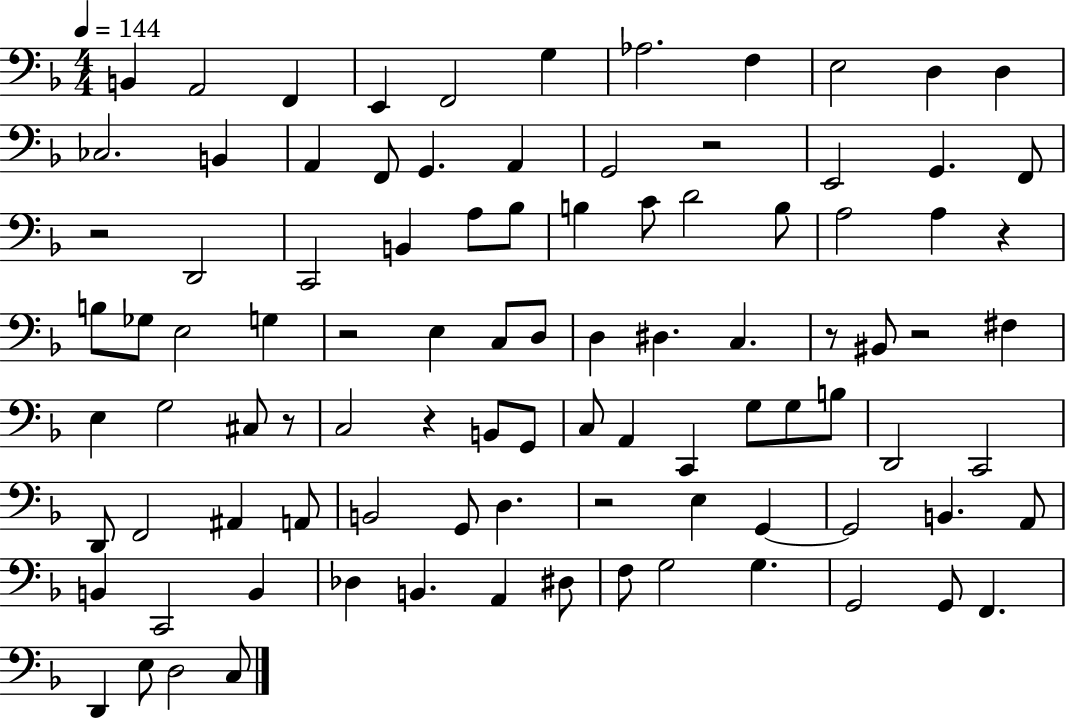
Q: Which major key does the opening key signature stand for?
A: F major